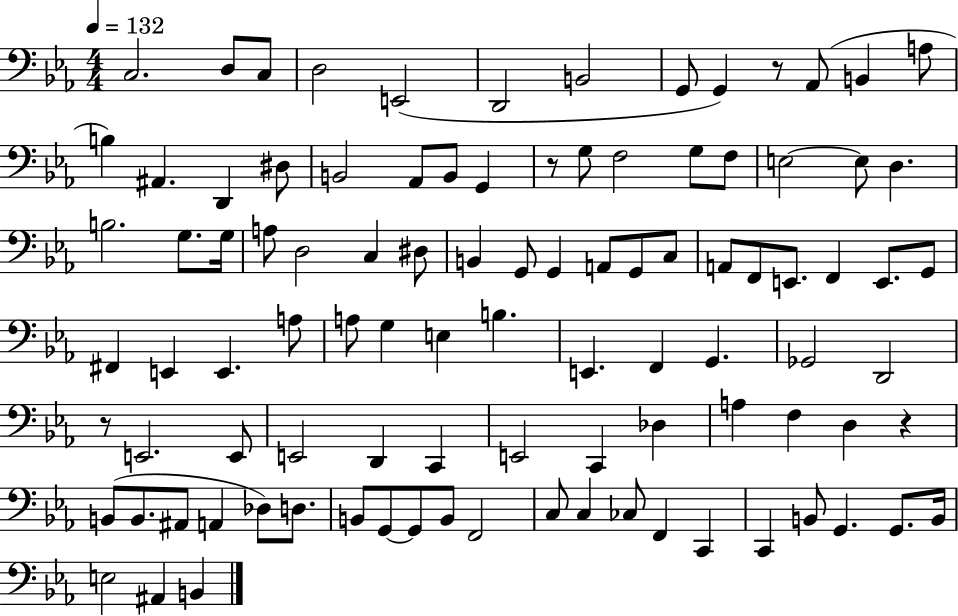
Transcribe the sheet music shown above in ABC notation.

X:1
T:
M:4/4
L:1/8
Q:1/4=132
K:Eb clef=bass
C,6 D, C, | D,4 (=E,,4 | D,,4 =B,,4 | G,, G,,2) z (A,, =B,,2 =A, |
=B,2) ^A,,3 D,,2 ^D, | =B,,4 A,, =B,, G,,2 | z G, F,4 G, F, | =E,4- =E, D,3 |
=B,6 G,3/2 G,/2 | =A, D,4 C,2 ^D, | =B,,2 G,, G,,2 =A,, G,, C, | =A,, F,, =E,,3/2 F,,2 =E,,3/2 G,, |
^F,,2 =E,,2 =E,,3 =A, | =A, G,2 =E,2 =B,3 | =E,,3 F,,2 G,,3 | _G,,4 D,,4 |
z =E,,6 =E,, | =E,,4 D,,2 C,,2 | =E,,4 C,,2 _D,2 | =A,2 F,2 D,2 z2 |
(=B,, =B,,3/2 ^A,, =A,,2 _D,) =D,3/2 | =B,, G,,- G,, =B,, F,,4 | C, C,2 _C, F,,2 =C,,2 | C,,2 =B,, G,,3 G,,3/2 =B,,/2 |
=E,4 ^A,,2 =B,,2 |]